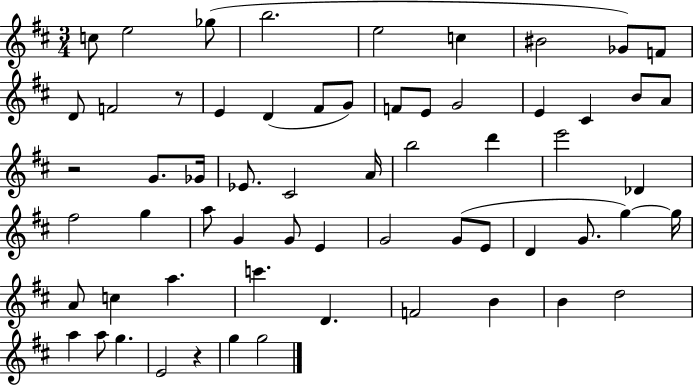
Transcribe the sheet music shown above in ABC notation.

X:1
T:
M:3/4
L:1/8
K:D
=c e4 (_g | b6 | e4 =c2 | ^B4 _G) =F |
D =F4 z | E2 (D2 F G) | =F E G4 | E2 C2 B A |
z4 G3/2 _G/2 | _E3/2 C4 A/2 | b4 d'2 | e'4 _D2 |
f4 g2 | a G2 G E2 | G4 (G E | D2 G3/2 g2-) g/2 |
A =c2 a3 | =c'3 D3 | =F4 B2 | B2 d4 |
a2 a g3 | E4 z2 | g2 g4 |]